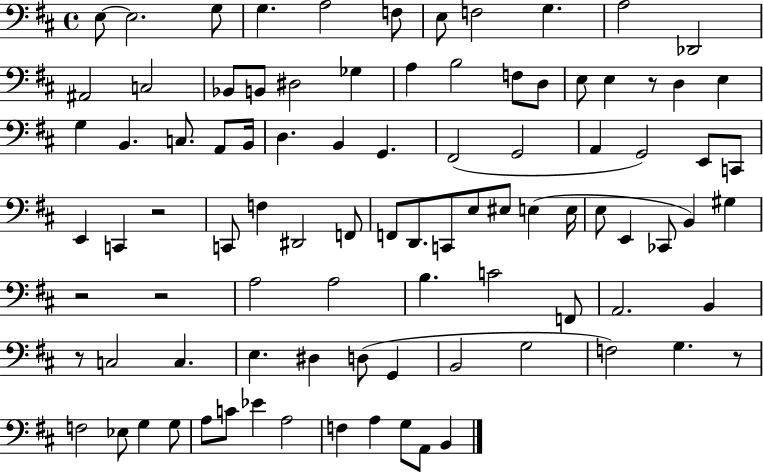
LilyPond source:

{
  \clef bass
  \time 4/4
  \defaultTimeSignature
  \key d \major
  e8~ e2. g8 | g4. a2 f8 | e8 f2 g4. | a2 des,2 | \break ais,2 c2 | bes,8 b,8 dis2 ges4 | a4 b2 f8 d8 | e8 e4 r8 d4 e4 | \break g4 b,4. c8. a,8 b,16 | d4. b,4 g,4. | fis,2( g,2 | a,4 g,2) e,8 c,8 | \break e,4 c,4 r2 | c,8 f4 dis,2 f,8 | f,8 d,8. c,8 e8 eis8 e4( e16 | e8 e,4 ces,8 b,4) gis4 | \break r2 r2 | a2 a2 | b4. c'2 f,8 | a,2. b,4 | \break r8 c2 c4. | e4. dis4 d8( g,4 | b,2 g2 | f2) g4. r8 | \break f2 ees8 g4 g8 | a8 c'8 ees'4 a2 | f4 a4 g8 a,8 b,4 | \bar "|."
}